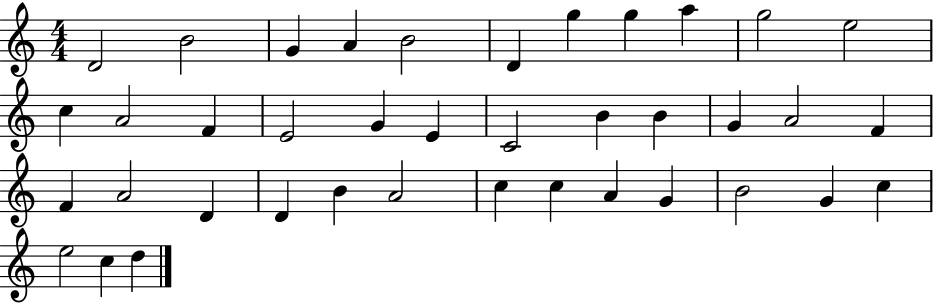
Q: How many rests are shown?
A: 0